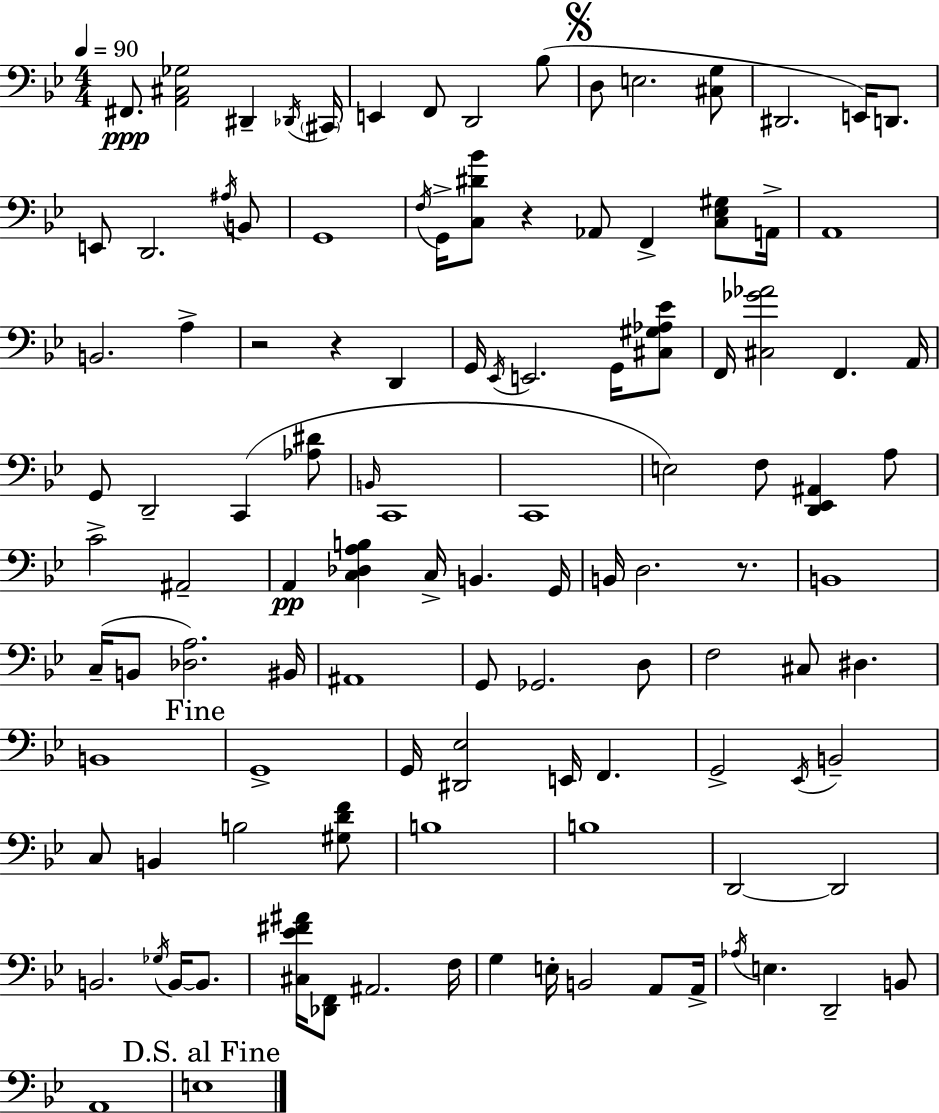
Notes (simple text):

F#2/e. [A2,C#3,Gb3]/h D#2/q {Db2/s} C#2/s E2/q F2/e D2/h Bb3/e D3/e E3/h. [C#3,G3]/e D#2/h. E2/s D2/e. E2/e D2/h. {A#3/s} B2/e G2/w {F3/s} G2/s [C3,D#4,Bb4]/e R/q Ab2/e F2/q [C3,Eb3,G#3]/e A2/s A2/w B2/h. A3/q R/h R/q D2/q G2/s {Eb2/s} E2/h. G2/s [C#3,G#3,Ab3,Eb4]/e F2/s [C#3,Gb4,Ab4]/h F2/q. A2/s G2/e D2/h C2/q [Ab3,D#4]/e {B2/s} C2/w C2/w E3/h F3/e [D2,Eb2,A#2]/q A3/e C4/h A#2/h A2/q [C3,Db3,A3,B3]/q C3/s B2/q. G2/s B2/s D3/h. R/e. B2/w C3/s B2/e [Db3,A3]/h. B#2/s A#2/w G2/e Gb2/h. D3/e F3/h C#3/e D#3/q. B2/w G2/w G2/s [D#2,Eb3]/h E2/s F2/q. G2/h {Eb2/s} B2/h C3/e B2/q B3/h [G#3,D4,F4]/e B3/w B3/w D2/h D2/h B2/h. {Gb3/s} B2/s B2/e. [C#3,Eb4,F#4,A#4]/s [Db2,F2]/e A#2/h. F3/s G3/q E3/s B2/h A2/e A2/s {Ab3/s} E3/q. D2/h B2/e A2/w E3/w